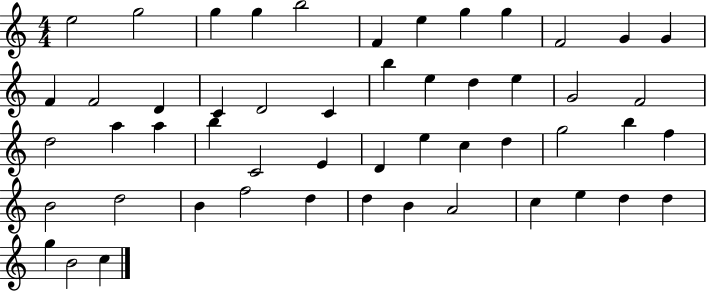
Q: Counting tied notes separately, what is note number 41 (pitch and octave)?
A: F5